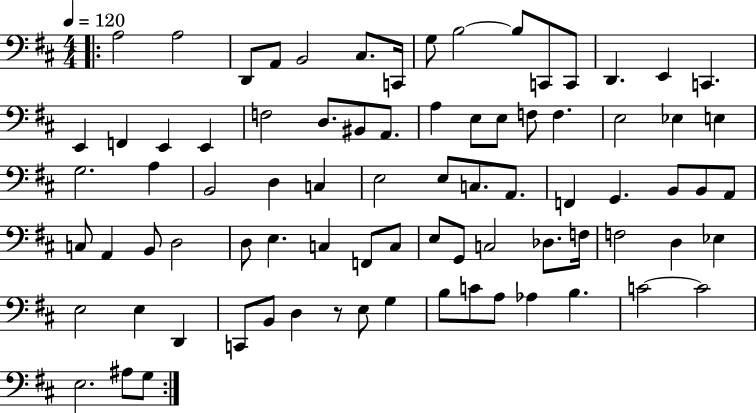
A3/h A3/h D2/e A2/e B2/h C#3/e. C2/s G3/e B3/h B3/e C2/e C2/e D2/q. E2/q C2/q. E2/q F2/q E2/q E2/q F3/h D3/e. B#2/e A2/e. A3/q E3/e E3/e F3/e F3/q. E3/h Eb3/q E3/q G3/h. A3/q B2/h D3/q C3/q E3/h E3/e C3/e. A2/e. F2/q G2/q. B2/e B2/e A2/e C3/e A2/q B2/e D3/h D3/e E3/q. C3/q F2/e C3/e E3/e G2/e C3/h Db3/e. F3/s F3/h D3/q Eb3/q E3/h E3/q D2/q C2/e B2/e D3/q R/e E3/e G3/q B3/e C4/e A3/e Ab3/q B3/q. C4/h C4/h E3/h. A#3/e G3/e